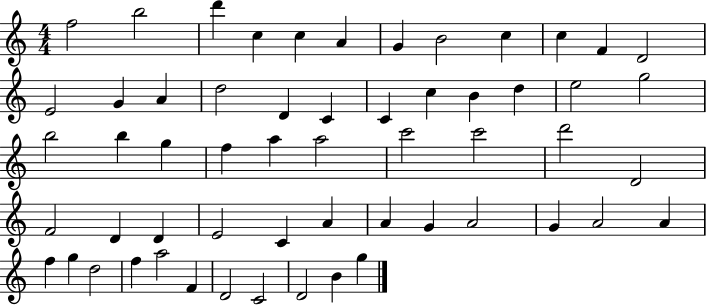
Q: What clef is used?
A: treble